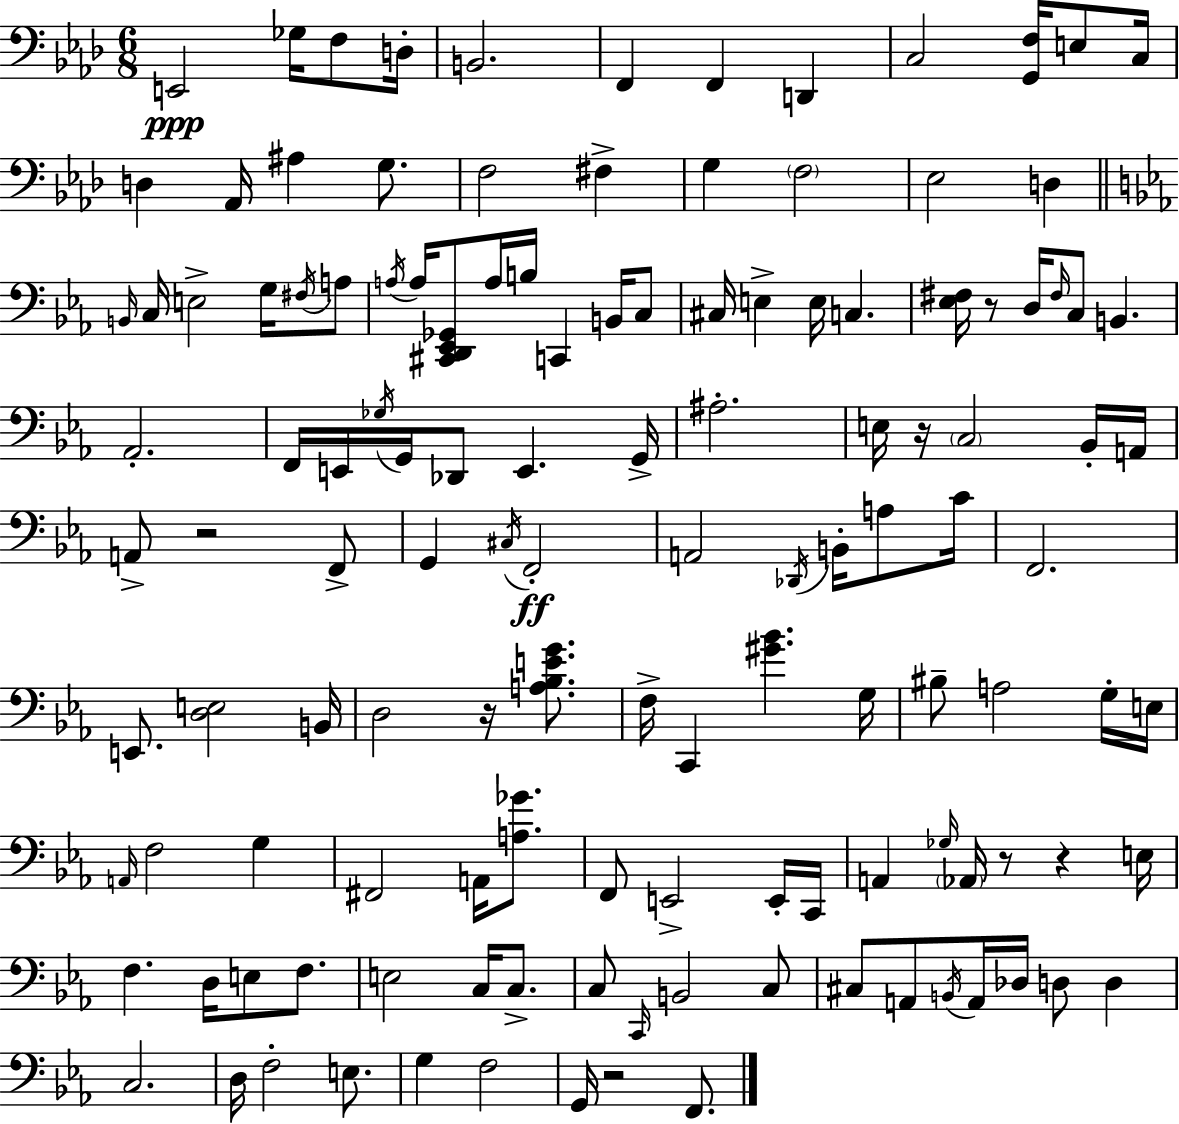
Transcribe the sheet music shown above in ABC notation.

X:1
T:
M:6/8
L:1/8
K:Fm clef=bass
!ppp!=E,,4 _G,/2 F, .=D,/2 | =B,,6 | F,,2 F,,2 =D,,2 | C,4 [G,,F,]/2 =E, C,/2 |
=D,2 A,,/2 ^A,2 G,3/2 | F,4 !accent!^F,2 | G,2 F,4 | E,4 =D,2 ||
K:Cm clef=bass
{=B,,/2} C,/2 !accent!=E,4 G,/2 {/^F,/2} =A, | {/=A,/2} =A,/2 [^C,,D,,E,,_G,,] =A,/2 =B,/2 =C,,2 =B,,/2 =C, | ^C,/2 !accent!=E,2 =E,/2 =C,3 | [E,^F,]/2 z D,/2 {^F,/2} C, =B,,3 |
.A,,6 | F,,/2 =E,,/2 {/_G,/2} =G,,/2 _D,, =E,,3 !accent!=G,,/2 | .^A,6 | =E,/2 z/2 C,4 .B,,/2 =A,,/2 |
!accent!=A,, z4 !accent!F,, | G,,2 {/^C,/2} !ff!.F,,4 | =A,,4 {/_D,,/2} .=B,,/2 =A, C/2 | F,,6 |
=E,,3/2 [D,=E,]4 =B,,/2 | D,4 z/2 [=A,B,=EG]3/2 | !accent!F,/2 C,,2 [^GB]3 =G,/2 | !tenuto!^B, =A,4 .G,/2 =E,/2 |
{=A,,/2} F,4 G,2 | ^F,,4 =A,,/2 [=A,_G]3/2 | F,, !accent!=E,,4 .=E,,/2 C,,/2 | =A,,2 {_G,/2} _A,,/2 z z2 =E,/2 |
F,3 D,/2 =E, F,3/2 | =E,4 C,/2 !accent!C,3/2 | C, {C,,/2} =B,,4 C, | ^C, =A,, {/=B,,/2} =A,,/2 _D,/2 =D, =D,2 |
C,6 | D,/2 .F,4 =E,3/2 | G,2 F,4 | G,,/2 z4 F,,3/2 |]